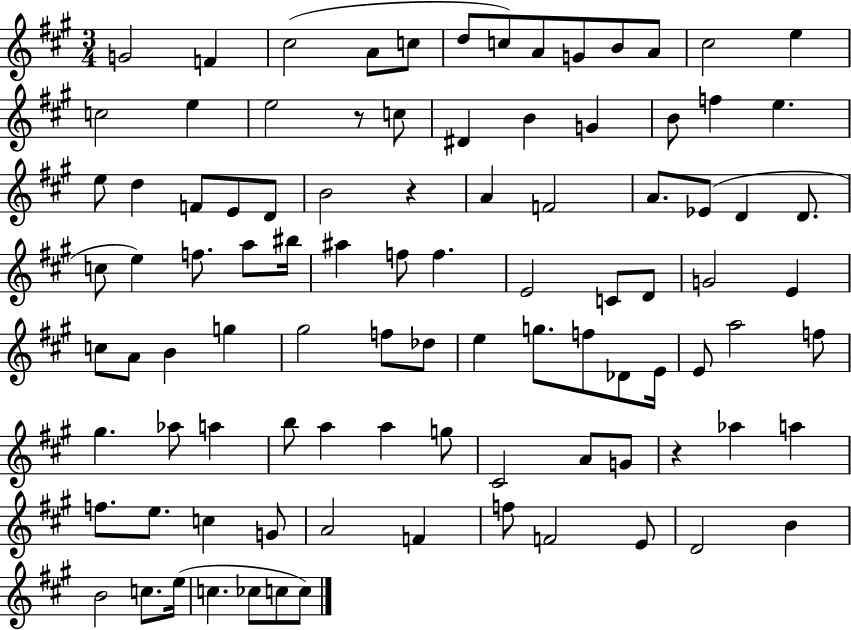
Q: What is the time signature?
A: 3/4